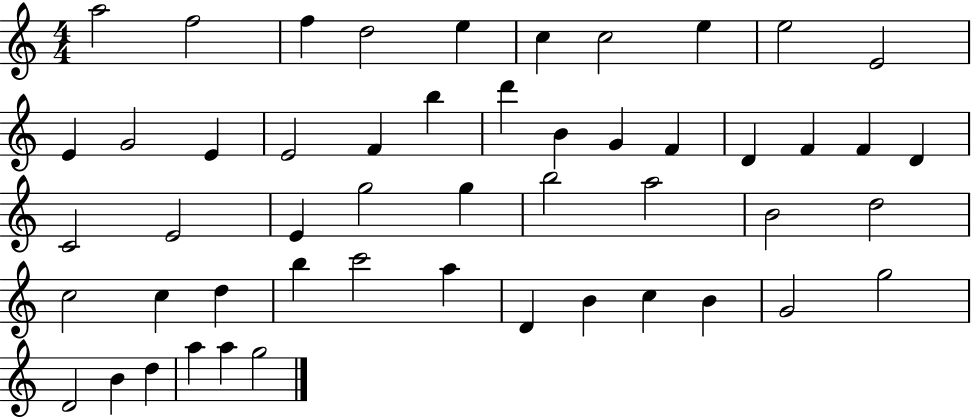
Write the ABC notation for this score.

X:1
T:
M:4/4
L:1/8
K:C
a4 f4 | f2 d4 e2 | c2 c4 e2 | e4 E4 |
E2 G4 E2 | E4 F2 b2 | d'2 B2 G2 F2 | D2 F2 F2 D2 |
C4 E4 | E2 g4 g2 | b4 a4 | B4 d4 |
c4 c2 d2 | b2 c'4 a2 | D2 B2 c2 B2 | G4 g4 |
D4 B2 d2 | a2 a2 g4 |]